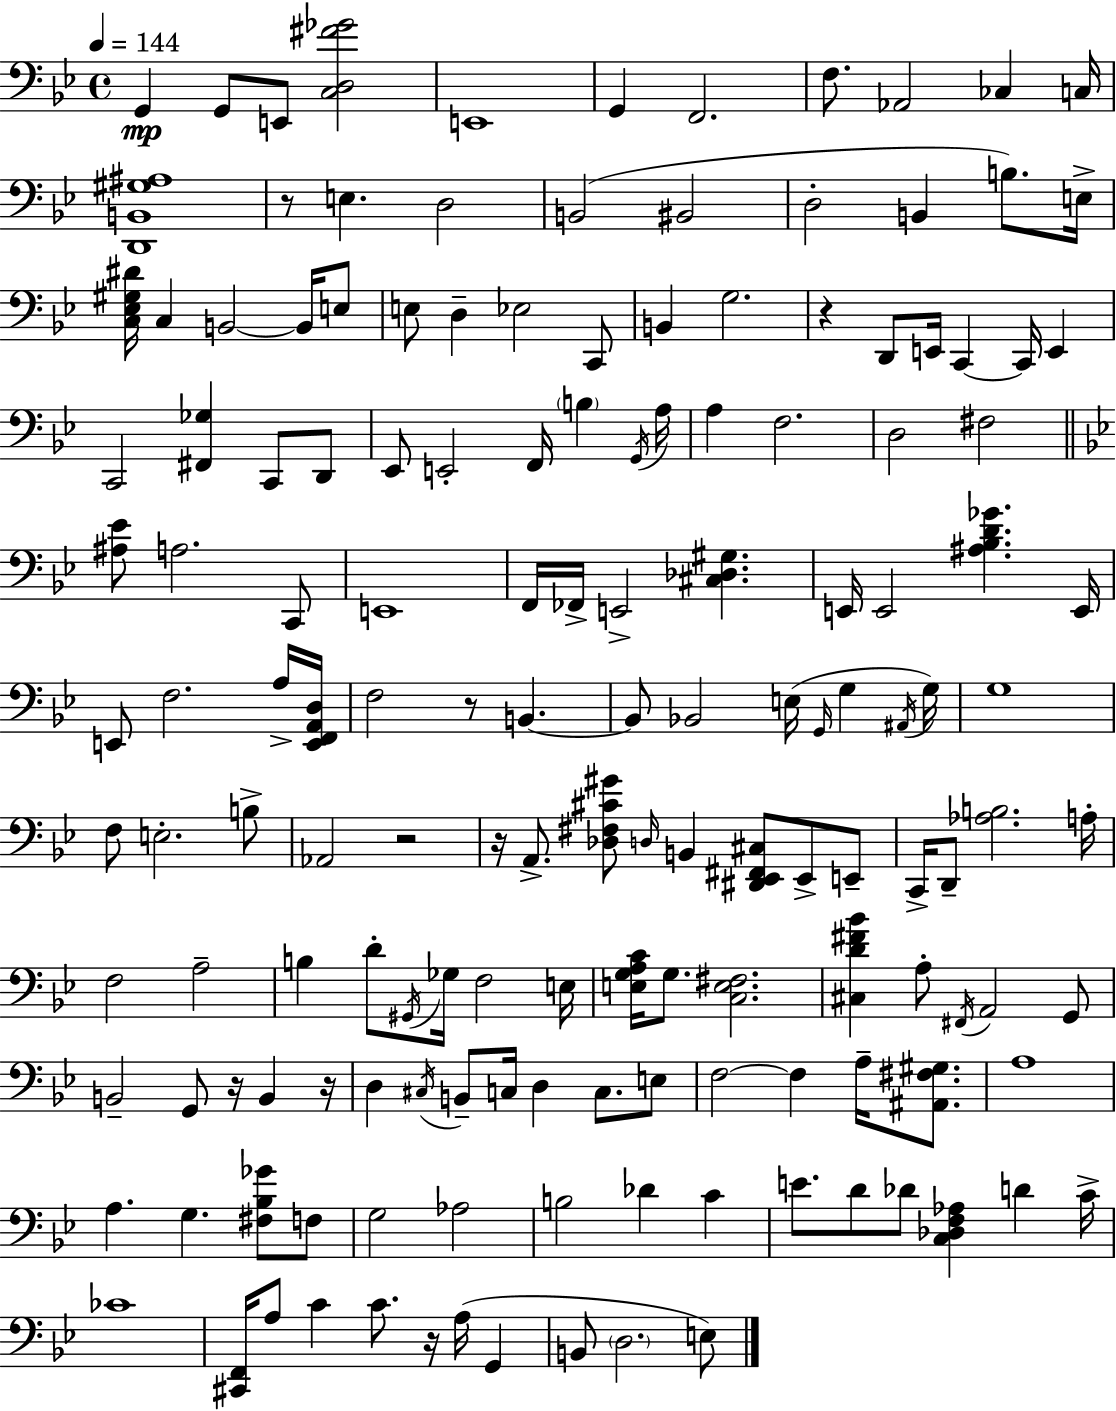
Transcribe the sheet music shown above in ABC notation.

X:1
T:
M:C
L:1/8
Q:1/4=144
K:Bb clef=bass
!mp!G,,2 G,, =E,, [C,D,^F_G]4 | =E,,8 | G,,2 F,,6 | F,3/2 _A,,4 _C,2 =C,/2 |
[D,,=B,,^G,^A,]8 | z =E,3 D,4 | (=B,,4 ^B,,4 | .D,4 =B,,2 =B,3/2) !accent!=E,/2 |
[C,E,^G,^D]/2 C,2 =B,,4- =B,,/2 =E, | =E, !tenuto!D,2 _E,4 C,, | =B,,2 G,6 | z2 D,, =E,,/2 C,,2- C,,/2 =E,,2 |
C,,4 [^F,,_G,]2 C,, D,, | E,, .=E,,4 F,,/2 =B,2 {/G,,/2} A,/2 | A,2 F,6 | D,4 ^F,4 ||
K:Bb clef=bass
[^A,E] =A,6 C,, | =E,,8 | F,,/2 !accent!_F,,/2 !accent!=E,,4 [^C,_D,^G,]3 | =E,,/2 =E,,4 [^A,B,D_G]3 =E,,/2 |
=E,, F,6 !accent!A,/2 [=E,,F,,A,,D,]/2 | F,4 z =B,,3- | =B,, _B,,4 (=E,/2 {G,,/2} G,2 {/^A,,/2} G,/2) | G,8 |
F, .=E,6 !accent!=B, | _A,,4 z4 | z/2 !accent!A,,3/2 [_D,^F,^C^G] {=D,/2} =B,,2 [^D,,E,,^F,,^C,] !accent!E,, !tenuto!=E,, | !accent!C,,/2 !tenuto!D,, [_A,=B,]6 .=A,/2 |
F,4 !tenuto!A,4 | =B,2 .D {/^G,,/2} _G,/2 F,4 =E,/2 | [=E,G,A,C]/2 G,3/2 [C,=E,^F,]6 | [^C,D^FB]2 .A, {/^F,,/2} A,,4 G,, |
!tenuto!=B,,4 G,, z/2 =B,,2 z/2 | D,2 {/^C,/2} !tenuto!=B,, =C,/2 D,2 =C,3/2 =E, | F,4- F,2 !tenuto!A,/2 [^A,,^F,^G,]3/2 | A,8 |
A,3 G,3 [^F,B,_G] =F, | G,4 _A,4 | =B,4 _D2 C2 | =E3/2 D _D [C,_D,F,_A,]2 =D2 !accent!C/2 |
_C8 | [^C,,F,,]/2 A, =C2 =C3/2 z/2 (A,/2 G,,2 | =B,, D,6 =E,) |]